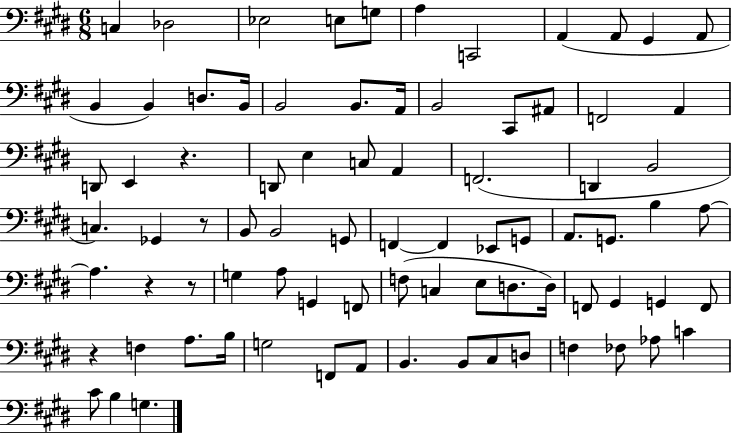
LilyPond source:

{
  \clef bass
  \numericTimeSignature
  \time 6/8
  \key e \major
  c4 des2 | ees2 e8 g8 | a4 c,2 | a,4( a,8 gis,4 a,8 | \break b,4 b,4) d8. b,16 | b,2 b,8. a,16 | b,2 cis,8 ais,8 | f,2 a,4 | \break d,8 e,4 r4. | d,8 e4 c8 a,4 | f,2.( | d,4 b,2 | \break c4.) ges,4 r8 | b,8 b,2 g,8 | f,4~ f,4 ees,8 g,8 | a,8. g,8. b4 a8~ | \break a4. r4 r8 | g4 a8 g,4 f,8 | f8( c4 e8 d8. d16) | f,8 gis,4 g,4 f,8 | \break r4 f4 a8. b16 | g2 f,8 a,8 | b,4. b,8 cis8 d8 | f4 fes8 aes8 c'4 | \break cis'8 b4 g4. | \bar "|."
}